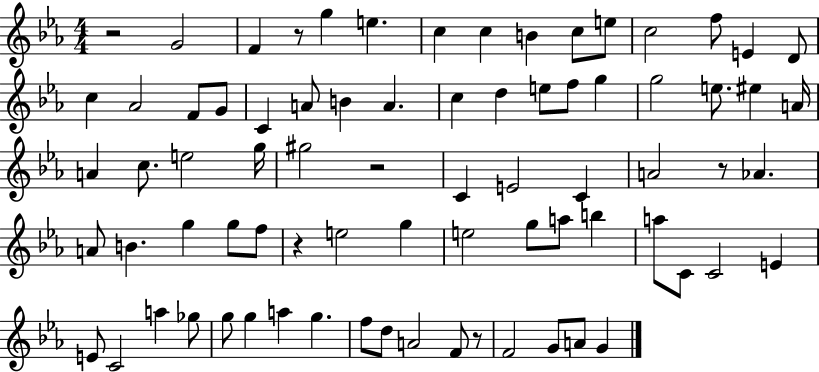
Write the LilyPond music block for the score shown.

{
  \clef treble
  \numericTimeSignature
  \time 4/4
  \key ees \major
  r2 g'2 | f'4 r8 g''4 e''4. | c''4 c''4 b'4 c''8 e''8 | c''2 f''8 e'4 d'8 | \break c''4 aes'2 f'8 g'8 | c'4 a'8 b'4 a'4. | c''4 d''4 e''8 f''8 g''4 | g''2 e''8. eis''4 a'16 | \break a'4 c''8. e''2 g''16 | gis''2 r2 | c'4 e'2 c'4 | a'2 r8 aes'4. | \break a'8 b'4. g''4 g''8 f''8 | r4 e''2 g''4 | e''2 g''8 a''8 b''4 | a''8 c'8 c'2 e'4 | \break e'8 c'2 a''4 ges''8 | g''8 g''4 a''4 g''4. | f''8 d''8 a'2 f'8 r8 | f'2 g'8 a'8 g'4 | \break \bar "|."
}